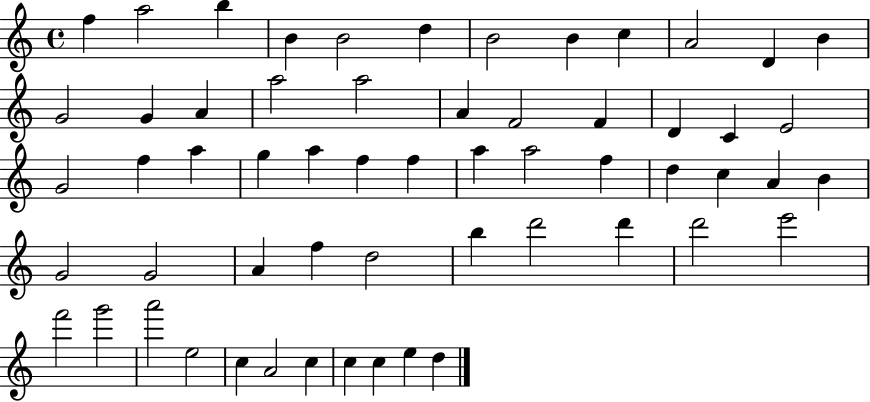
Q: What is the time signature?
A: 4/4